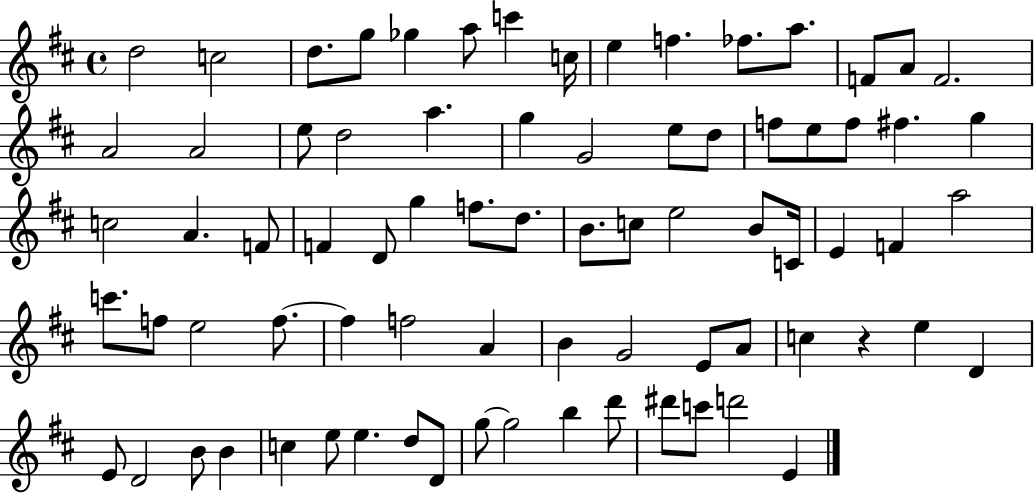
{
  \clef treble
  \time 4/4
  \defaultTimeSignature
  \key d \major
  d''2 c''2 | d''8. g''8 ges''4 a''8 c'''4 c''16 | e''4 f''4. fes''8. a''8. | f'8 a'8 f'2. | \break a'2 a'2 | e''8 d''2 a''4. | g''4 g'2 e''8 d''8 | f''8 e''8 f''8 fis''4. g''4 | \break c''2 a'4. f'8 | f'4 d'8 g''4 f''8. d''8. | b'8. c''8 e''2 b'8 c'16 | e'4 f'4 a''2 | \break c'''8. f''8 e''2 f''8.~ | f''4 f''2 a'4 | b'4 g'2 e'8 a'8 | c''4 r4 e''4 d'4 | \break e'8 d'2 b'8 b'4 | c''4 e''8 e''4. d''8 d'8 | g''8~ g''2 b''4 d'''8 | dis'''8 c'''8 d'''2 e'4 | \break \bar "|."
}